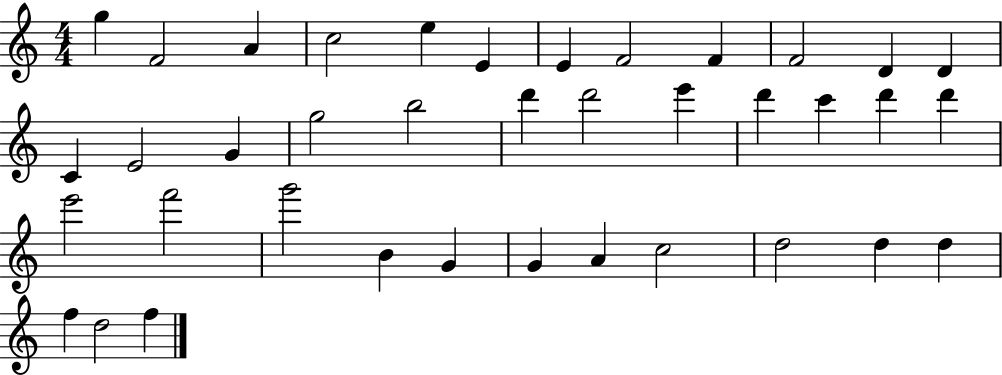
{
  \clef treble
  \numericTimeSignature
  \time 4/4
  \key c \major
  g''4 f'2 a'4 | c''2 e''4 e'4 | e'4 f'2 f'4 | f'2 d'4 d'4 | \break c'4 e'2 g'4 | g''2 b''2 | d'''4 d'''2 e'''4 | d'''4 c'''4 d'''4 d'''4 | \break e'''2 f'''2 | g'''2 b'4 g'4 | g'4 a'4 c''2 | d''2 d''4 d''4 | \break f''4 d''2 f''4 | \bar "|."
}